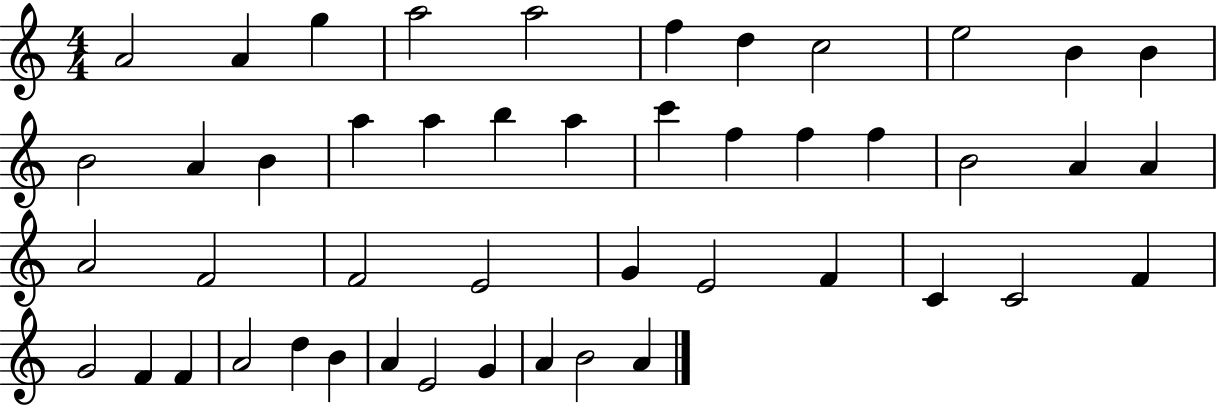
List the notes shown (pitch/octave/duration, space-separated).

A4/h A4/q G5/q A5/h A5/h F5/q D5/q C5/h E5/h B4/q B4/q B4/h A4/q B4/q A5/q A5/q B5/q A5/q C6/q F5/q F5/q F5/q B4/h A4/q A4/q A4/h F4/h F4/h E4/h G4/q E4/h F4/q C4/q C4/h F4/q G4/h F4/q F4/q A4/h D5/q B4/q A4/q E4/h G4/q A4/q B4/h A4/q